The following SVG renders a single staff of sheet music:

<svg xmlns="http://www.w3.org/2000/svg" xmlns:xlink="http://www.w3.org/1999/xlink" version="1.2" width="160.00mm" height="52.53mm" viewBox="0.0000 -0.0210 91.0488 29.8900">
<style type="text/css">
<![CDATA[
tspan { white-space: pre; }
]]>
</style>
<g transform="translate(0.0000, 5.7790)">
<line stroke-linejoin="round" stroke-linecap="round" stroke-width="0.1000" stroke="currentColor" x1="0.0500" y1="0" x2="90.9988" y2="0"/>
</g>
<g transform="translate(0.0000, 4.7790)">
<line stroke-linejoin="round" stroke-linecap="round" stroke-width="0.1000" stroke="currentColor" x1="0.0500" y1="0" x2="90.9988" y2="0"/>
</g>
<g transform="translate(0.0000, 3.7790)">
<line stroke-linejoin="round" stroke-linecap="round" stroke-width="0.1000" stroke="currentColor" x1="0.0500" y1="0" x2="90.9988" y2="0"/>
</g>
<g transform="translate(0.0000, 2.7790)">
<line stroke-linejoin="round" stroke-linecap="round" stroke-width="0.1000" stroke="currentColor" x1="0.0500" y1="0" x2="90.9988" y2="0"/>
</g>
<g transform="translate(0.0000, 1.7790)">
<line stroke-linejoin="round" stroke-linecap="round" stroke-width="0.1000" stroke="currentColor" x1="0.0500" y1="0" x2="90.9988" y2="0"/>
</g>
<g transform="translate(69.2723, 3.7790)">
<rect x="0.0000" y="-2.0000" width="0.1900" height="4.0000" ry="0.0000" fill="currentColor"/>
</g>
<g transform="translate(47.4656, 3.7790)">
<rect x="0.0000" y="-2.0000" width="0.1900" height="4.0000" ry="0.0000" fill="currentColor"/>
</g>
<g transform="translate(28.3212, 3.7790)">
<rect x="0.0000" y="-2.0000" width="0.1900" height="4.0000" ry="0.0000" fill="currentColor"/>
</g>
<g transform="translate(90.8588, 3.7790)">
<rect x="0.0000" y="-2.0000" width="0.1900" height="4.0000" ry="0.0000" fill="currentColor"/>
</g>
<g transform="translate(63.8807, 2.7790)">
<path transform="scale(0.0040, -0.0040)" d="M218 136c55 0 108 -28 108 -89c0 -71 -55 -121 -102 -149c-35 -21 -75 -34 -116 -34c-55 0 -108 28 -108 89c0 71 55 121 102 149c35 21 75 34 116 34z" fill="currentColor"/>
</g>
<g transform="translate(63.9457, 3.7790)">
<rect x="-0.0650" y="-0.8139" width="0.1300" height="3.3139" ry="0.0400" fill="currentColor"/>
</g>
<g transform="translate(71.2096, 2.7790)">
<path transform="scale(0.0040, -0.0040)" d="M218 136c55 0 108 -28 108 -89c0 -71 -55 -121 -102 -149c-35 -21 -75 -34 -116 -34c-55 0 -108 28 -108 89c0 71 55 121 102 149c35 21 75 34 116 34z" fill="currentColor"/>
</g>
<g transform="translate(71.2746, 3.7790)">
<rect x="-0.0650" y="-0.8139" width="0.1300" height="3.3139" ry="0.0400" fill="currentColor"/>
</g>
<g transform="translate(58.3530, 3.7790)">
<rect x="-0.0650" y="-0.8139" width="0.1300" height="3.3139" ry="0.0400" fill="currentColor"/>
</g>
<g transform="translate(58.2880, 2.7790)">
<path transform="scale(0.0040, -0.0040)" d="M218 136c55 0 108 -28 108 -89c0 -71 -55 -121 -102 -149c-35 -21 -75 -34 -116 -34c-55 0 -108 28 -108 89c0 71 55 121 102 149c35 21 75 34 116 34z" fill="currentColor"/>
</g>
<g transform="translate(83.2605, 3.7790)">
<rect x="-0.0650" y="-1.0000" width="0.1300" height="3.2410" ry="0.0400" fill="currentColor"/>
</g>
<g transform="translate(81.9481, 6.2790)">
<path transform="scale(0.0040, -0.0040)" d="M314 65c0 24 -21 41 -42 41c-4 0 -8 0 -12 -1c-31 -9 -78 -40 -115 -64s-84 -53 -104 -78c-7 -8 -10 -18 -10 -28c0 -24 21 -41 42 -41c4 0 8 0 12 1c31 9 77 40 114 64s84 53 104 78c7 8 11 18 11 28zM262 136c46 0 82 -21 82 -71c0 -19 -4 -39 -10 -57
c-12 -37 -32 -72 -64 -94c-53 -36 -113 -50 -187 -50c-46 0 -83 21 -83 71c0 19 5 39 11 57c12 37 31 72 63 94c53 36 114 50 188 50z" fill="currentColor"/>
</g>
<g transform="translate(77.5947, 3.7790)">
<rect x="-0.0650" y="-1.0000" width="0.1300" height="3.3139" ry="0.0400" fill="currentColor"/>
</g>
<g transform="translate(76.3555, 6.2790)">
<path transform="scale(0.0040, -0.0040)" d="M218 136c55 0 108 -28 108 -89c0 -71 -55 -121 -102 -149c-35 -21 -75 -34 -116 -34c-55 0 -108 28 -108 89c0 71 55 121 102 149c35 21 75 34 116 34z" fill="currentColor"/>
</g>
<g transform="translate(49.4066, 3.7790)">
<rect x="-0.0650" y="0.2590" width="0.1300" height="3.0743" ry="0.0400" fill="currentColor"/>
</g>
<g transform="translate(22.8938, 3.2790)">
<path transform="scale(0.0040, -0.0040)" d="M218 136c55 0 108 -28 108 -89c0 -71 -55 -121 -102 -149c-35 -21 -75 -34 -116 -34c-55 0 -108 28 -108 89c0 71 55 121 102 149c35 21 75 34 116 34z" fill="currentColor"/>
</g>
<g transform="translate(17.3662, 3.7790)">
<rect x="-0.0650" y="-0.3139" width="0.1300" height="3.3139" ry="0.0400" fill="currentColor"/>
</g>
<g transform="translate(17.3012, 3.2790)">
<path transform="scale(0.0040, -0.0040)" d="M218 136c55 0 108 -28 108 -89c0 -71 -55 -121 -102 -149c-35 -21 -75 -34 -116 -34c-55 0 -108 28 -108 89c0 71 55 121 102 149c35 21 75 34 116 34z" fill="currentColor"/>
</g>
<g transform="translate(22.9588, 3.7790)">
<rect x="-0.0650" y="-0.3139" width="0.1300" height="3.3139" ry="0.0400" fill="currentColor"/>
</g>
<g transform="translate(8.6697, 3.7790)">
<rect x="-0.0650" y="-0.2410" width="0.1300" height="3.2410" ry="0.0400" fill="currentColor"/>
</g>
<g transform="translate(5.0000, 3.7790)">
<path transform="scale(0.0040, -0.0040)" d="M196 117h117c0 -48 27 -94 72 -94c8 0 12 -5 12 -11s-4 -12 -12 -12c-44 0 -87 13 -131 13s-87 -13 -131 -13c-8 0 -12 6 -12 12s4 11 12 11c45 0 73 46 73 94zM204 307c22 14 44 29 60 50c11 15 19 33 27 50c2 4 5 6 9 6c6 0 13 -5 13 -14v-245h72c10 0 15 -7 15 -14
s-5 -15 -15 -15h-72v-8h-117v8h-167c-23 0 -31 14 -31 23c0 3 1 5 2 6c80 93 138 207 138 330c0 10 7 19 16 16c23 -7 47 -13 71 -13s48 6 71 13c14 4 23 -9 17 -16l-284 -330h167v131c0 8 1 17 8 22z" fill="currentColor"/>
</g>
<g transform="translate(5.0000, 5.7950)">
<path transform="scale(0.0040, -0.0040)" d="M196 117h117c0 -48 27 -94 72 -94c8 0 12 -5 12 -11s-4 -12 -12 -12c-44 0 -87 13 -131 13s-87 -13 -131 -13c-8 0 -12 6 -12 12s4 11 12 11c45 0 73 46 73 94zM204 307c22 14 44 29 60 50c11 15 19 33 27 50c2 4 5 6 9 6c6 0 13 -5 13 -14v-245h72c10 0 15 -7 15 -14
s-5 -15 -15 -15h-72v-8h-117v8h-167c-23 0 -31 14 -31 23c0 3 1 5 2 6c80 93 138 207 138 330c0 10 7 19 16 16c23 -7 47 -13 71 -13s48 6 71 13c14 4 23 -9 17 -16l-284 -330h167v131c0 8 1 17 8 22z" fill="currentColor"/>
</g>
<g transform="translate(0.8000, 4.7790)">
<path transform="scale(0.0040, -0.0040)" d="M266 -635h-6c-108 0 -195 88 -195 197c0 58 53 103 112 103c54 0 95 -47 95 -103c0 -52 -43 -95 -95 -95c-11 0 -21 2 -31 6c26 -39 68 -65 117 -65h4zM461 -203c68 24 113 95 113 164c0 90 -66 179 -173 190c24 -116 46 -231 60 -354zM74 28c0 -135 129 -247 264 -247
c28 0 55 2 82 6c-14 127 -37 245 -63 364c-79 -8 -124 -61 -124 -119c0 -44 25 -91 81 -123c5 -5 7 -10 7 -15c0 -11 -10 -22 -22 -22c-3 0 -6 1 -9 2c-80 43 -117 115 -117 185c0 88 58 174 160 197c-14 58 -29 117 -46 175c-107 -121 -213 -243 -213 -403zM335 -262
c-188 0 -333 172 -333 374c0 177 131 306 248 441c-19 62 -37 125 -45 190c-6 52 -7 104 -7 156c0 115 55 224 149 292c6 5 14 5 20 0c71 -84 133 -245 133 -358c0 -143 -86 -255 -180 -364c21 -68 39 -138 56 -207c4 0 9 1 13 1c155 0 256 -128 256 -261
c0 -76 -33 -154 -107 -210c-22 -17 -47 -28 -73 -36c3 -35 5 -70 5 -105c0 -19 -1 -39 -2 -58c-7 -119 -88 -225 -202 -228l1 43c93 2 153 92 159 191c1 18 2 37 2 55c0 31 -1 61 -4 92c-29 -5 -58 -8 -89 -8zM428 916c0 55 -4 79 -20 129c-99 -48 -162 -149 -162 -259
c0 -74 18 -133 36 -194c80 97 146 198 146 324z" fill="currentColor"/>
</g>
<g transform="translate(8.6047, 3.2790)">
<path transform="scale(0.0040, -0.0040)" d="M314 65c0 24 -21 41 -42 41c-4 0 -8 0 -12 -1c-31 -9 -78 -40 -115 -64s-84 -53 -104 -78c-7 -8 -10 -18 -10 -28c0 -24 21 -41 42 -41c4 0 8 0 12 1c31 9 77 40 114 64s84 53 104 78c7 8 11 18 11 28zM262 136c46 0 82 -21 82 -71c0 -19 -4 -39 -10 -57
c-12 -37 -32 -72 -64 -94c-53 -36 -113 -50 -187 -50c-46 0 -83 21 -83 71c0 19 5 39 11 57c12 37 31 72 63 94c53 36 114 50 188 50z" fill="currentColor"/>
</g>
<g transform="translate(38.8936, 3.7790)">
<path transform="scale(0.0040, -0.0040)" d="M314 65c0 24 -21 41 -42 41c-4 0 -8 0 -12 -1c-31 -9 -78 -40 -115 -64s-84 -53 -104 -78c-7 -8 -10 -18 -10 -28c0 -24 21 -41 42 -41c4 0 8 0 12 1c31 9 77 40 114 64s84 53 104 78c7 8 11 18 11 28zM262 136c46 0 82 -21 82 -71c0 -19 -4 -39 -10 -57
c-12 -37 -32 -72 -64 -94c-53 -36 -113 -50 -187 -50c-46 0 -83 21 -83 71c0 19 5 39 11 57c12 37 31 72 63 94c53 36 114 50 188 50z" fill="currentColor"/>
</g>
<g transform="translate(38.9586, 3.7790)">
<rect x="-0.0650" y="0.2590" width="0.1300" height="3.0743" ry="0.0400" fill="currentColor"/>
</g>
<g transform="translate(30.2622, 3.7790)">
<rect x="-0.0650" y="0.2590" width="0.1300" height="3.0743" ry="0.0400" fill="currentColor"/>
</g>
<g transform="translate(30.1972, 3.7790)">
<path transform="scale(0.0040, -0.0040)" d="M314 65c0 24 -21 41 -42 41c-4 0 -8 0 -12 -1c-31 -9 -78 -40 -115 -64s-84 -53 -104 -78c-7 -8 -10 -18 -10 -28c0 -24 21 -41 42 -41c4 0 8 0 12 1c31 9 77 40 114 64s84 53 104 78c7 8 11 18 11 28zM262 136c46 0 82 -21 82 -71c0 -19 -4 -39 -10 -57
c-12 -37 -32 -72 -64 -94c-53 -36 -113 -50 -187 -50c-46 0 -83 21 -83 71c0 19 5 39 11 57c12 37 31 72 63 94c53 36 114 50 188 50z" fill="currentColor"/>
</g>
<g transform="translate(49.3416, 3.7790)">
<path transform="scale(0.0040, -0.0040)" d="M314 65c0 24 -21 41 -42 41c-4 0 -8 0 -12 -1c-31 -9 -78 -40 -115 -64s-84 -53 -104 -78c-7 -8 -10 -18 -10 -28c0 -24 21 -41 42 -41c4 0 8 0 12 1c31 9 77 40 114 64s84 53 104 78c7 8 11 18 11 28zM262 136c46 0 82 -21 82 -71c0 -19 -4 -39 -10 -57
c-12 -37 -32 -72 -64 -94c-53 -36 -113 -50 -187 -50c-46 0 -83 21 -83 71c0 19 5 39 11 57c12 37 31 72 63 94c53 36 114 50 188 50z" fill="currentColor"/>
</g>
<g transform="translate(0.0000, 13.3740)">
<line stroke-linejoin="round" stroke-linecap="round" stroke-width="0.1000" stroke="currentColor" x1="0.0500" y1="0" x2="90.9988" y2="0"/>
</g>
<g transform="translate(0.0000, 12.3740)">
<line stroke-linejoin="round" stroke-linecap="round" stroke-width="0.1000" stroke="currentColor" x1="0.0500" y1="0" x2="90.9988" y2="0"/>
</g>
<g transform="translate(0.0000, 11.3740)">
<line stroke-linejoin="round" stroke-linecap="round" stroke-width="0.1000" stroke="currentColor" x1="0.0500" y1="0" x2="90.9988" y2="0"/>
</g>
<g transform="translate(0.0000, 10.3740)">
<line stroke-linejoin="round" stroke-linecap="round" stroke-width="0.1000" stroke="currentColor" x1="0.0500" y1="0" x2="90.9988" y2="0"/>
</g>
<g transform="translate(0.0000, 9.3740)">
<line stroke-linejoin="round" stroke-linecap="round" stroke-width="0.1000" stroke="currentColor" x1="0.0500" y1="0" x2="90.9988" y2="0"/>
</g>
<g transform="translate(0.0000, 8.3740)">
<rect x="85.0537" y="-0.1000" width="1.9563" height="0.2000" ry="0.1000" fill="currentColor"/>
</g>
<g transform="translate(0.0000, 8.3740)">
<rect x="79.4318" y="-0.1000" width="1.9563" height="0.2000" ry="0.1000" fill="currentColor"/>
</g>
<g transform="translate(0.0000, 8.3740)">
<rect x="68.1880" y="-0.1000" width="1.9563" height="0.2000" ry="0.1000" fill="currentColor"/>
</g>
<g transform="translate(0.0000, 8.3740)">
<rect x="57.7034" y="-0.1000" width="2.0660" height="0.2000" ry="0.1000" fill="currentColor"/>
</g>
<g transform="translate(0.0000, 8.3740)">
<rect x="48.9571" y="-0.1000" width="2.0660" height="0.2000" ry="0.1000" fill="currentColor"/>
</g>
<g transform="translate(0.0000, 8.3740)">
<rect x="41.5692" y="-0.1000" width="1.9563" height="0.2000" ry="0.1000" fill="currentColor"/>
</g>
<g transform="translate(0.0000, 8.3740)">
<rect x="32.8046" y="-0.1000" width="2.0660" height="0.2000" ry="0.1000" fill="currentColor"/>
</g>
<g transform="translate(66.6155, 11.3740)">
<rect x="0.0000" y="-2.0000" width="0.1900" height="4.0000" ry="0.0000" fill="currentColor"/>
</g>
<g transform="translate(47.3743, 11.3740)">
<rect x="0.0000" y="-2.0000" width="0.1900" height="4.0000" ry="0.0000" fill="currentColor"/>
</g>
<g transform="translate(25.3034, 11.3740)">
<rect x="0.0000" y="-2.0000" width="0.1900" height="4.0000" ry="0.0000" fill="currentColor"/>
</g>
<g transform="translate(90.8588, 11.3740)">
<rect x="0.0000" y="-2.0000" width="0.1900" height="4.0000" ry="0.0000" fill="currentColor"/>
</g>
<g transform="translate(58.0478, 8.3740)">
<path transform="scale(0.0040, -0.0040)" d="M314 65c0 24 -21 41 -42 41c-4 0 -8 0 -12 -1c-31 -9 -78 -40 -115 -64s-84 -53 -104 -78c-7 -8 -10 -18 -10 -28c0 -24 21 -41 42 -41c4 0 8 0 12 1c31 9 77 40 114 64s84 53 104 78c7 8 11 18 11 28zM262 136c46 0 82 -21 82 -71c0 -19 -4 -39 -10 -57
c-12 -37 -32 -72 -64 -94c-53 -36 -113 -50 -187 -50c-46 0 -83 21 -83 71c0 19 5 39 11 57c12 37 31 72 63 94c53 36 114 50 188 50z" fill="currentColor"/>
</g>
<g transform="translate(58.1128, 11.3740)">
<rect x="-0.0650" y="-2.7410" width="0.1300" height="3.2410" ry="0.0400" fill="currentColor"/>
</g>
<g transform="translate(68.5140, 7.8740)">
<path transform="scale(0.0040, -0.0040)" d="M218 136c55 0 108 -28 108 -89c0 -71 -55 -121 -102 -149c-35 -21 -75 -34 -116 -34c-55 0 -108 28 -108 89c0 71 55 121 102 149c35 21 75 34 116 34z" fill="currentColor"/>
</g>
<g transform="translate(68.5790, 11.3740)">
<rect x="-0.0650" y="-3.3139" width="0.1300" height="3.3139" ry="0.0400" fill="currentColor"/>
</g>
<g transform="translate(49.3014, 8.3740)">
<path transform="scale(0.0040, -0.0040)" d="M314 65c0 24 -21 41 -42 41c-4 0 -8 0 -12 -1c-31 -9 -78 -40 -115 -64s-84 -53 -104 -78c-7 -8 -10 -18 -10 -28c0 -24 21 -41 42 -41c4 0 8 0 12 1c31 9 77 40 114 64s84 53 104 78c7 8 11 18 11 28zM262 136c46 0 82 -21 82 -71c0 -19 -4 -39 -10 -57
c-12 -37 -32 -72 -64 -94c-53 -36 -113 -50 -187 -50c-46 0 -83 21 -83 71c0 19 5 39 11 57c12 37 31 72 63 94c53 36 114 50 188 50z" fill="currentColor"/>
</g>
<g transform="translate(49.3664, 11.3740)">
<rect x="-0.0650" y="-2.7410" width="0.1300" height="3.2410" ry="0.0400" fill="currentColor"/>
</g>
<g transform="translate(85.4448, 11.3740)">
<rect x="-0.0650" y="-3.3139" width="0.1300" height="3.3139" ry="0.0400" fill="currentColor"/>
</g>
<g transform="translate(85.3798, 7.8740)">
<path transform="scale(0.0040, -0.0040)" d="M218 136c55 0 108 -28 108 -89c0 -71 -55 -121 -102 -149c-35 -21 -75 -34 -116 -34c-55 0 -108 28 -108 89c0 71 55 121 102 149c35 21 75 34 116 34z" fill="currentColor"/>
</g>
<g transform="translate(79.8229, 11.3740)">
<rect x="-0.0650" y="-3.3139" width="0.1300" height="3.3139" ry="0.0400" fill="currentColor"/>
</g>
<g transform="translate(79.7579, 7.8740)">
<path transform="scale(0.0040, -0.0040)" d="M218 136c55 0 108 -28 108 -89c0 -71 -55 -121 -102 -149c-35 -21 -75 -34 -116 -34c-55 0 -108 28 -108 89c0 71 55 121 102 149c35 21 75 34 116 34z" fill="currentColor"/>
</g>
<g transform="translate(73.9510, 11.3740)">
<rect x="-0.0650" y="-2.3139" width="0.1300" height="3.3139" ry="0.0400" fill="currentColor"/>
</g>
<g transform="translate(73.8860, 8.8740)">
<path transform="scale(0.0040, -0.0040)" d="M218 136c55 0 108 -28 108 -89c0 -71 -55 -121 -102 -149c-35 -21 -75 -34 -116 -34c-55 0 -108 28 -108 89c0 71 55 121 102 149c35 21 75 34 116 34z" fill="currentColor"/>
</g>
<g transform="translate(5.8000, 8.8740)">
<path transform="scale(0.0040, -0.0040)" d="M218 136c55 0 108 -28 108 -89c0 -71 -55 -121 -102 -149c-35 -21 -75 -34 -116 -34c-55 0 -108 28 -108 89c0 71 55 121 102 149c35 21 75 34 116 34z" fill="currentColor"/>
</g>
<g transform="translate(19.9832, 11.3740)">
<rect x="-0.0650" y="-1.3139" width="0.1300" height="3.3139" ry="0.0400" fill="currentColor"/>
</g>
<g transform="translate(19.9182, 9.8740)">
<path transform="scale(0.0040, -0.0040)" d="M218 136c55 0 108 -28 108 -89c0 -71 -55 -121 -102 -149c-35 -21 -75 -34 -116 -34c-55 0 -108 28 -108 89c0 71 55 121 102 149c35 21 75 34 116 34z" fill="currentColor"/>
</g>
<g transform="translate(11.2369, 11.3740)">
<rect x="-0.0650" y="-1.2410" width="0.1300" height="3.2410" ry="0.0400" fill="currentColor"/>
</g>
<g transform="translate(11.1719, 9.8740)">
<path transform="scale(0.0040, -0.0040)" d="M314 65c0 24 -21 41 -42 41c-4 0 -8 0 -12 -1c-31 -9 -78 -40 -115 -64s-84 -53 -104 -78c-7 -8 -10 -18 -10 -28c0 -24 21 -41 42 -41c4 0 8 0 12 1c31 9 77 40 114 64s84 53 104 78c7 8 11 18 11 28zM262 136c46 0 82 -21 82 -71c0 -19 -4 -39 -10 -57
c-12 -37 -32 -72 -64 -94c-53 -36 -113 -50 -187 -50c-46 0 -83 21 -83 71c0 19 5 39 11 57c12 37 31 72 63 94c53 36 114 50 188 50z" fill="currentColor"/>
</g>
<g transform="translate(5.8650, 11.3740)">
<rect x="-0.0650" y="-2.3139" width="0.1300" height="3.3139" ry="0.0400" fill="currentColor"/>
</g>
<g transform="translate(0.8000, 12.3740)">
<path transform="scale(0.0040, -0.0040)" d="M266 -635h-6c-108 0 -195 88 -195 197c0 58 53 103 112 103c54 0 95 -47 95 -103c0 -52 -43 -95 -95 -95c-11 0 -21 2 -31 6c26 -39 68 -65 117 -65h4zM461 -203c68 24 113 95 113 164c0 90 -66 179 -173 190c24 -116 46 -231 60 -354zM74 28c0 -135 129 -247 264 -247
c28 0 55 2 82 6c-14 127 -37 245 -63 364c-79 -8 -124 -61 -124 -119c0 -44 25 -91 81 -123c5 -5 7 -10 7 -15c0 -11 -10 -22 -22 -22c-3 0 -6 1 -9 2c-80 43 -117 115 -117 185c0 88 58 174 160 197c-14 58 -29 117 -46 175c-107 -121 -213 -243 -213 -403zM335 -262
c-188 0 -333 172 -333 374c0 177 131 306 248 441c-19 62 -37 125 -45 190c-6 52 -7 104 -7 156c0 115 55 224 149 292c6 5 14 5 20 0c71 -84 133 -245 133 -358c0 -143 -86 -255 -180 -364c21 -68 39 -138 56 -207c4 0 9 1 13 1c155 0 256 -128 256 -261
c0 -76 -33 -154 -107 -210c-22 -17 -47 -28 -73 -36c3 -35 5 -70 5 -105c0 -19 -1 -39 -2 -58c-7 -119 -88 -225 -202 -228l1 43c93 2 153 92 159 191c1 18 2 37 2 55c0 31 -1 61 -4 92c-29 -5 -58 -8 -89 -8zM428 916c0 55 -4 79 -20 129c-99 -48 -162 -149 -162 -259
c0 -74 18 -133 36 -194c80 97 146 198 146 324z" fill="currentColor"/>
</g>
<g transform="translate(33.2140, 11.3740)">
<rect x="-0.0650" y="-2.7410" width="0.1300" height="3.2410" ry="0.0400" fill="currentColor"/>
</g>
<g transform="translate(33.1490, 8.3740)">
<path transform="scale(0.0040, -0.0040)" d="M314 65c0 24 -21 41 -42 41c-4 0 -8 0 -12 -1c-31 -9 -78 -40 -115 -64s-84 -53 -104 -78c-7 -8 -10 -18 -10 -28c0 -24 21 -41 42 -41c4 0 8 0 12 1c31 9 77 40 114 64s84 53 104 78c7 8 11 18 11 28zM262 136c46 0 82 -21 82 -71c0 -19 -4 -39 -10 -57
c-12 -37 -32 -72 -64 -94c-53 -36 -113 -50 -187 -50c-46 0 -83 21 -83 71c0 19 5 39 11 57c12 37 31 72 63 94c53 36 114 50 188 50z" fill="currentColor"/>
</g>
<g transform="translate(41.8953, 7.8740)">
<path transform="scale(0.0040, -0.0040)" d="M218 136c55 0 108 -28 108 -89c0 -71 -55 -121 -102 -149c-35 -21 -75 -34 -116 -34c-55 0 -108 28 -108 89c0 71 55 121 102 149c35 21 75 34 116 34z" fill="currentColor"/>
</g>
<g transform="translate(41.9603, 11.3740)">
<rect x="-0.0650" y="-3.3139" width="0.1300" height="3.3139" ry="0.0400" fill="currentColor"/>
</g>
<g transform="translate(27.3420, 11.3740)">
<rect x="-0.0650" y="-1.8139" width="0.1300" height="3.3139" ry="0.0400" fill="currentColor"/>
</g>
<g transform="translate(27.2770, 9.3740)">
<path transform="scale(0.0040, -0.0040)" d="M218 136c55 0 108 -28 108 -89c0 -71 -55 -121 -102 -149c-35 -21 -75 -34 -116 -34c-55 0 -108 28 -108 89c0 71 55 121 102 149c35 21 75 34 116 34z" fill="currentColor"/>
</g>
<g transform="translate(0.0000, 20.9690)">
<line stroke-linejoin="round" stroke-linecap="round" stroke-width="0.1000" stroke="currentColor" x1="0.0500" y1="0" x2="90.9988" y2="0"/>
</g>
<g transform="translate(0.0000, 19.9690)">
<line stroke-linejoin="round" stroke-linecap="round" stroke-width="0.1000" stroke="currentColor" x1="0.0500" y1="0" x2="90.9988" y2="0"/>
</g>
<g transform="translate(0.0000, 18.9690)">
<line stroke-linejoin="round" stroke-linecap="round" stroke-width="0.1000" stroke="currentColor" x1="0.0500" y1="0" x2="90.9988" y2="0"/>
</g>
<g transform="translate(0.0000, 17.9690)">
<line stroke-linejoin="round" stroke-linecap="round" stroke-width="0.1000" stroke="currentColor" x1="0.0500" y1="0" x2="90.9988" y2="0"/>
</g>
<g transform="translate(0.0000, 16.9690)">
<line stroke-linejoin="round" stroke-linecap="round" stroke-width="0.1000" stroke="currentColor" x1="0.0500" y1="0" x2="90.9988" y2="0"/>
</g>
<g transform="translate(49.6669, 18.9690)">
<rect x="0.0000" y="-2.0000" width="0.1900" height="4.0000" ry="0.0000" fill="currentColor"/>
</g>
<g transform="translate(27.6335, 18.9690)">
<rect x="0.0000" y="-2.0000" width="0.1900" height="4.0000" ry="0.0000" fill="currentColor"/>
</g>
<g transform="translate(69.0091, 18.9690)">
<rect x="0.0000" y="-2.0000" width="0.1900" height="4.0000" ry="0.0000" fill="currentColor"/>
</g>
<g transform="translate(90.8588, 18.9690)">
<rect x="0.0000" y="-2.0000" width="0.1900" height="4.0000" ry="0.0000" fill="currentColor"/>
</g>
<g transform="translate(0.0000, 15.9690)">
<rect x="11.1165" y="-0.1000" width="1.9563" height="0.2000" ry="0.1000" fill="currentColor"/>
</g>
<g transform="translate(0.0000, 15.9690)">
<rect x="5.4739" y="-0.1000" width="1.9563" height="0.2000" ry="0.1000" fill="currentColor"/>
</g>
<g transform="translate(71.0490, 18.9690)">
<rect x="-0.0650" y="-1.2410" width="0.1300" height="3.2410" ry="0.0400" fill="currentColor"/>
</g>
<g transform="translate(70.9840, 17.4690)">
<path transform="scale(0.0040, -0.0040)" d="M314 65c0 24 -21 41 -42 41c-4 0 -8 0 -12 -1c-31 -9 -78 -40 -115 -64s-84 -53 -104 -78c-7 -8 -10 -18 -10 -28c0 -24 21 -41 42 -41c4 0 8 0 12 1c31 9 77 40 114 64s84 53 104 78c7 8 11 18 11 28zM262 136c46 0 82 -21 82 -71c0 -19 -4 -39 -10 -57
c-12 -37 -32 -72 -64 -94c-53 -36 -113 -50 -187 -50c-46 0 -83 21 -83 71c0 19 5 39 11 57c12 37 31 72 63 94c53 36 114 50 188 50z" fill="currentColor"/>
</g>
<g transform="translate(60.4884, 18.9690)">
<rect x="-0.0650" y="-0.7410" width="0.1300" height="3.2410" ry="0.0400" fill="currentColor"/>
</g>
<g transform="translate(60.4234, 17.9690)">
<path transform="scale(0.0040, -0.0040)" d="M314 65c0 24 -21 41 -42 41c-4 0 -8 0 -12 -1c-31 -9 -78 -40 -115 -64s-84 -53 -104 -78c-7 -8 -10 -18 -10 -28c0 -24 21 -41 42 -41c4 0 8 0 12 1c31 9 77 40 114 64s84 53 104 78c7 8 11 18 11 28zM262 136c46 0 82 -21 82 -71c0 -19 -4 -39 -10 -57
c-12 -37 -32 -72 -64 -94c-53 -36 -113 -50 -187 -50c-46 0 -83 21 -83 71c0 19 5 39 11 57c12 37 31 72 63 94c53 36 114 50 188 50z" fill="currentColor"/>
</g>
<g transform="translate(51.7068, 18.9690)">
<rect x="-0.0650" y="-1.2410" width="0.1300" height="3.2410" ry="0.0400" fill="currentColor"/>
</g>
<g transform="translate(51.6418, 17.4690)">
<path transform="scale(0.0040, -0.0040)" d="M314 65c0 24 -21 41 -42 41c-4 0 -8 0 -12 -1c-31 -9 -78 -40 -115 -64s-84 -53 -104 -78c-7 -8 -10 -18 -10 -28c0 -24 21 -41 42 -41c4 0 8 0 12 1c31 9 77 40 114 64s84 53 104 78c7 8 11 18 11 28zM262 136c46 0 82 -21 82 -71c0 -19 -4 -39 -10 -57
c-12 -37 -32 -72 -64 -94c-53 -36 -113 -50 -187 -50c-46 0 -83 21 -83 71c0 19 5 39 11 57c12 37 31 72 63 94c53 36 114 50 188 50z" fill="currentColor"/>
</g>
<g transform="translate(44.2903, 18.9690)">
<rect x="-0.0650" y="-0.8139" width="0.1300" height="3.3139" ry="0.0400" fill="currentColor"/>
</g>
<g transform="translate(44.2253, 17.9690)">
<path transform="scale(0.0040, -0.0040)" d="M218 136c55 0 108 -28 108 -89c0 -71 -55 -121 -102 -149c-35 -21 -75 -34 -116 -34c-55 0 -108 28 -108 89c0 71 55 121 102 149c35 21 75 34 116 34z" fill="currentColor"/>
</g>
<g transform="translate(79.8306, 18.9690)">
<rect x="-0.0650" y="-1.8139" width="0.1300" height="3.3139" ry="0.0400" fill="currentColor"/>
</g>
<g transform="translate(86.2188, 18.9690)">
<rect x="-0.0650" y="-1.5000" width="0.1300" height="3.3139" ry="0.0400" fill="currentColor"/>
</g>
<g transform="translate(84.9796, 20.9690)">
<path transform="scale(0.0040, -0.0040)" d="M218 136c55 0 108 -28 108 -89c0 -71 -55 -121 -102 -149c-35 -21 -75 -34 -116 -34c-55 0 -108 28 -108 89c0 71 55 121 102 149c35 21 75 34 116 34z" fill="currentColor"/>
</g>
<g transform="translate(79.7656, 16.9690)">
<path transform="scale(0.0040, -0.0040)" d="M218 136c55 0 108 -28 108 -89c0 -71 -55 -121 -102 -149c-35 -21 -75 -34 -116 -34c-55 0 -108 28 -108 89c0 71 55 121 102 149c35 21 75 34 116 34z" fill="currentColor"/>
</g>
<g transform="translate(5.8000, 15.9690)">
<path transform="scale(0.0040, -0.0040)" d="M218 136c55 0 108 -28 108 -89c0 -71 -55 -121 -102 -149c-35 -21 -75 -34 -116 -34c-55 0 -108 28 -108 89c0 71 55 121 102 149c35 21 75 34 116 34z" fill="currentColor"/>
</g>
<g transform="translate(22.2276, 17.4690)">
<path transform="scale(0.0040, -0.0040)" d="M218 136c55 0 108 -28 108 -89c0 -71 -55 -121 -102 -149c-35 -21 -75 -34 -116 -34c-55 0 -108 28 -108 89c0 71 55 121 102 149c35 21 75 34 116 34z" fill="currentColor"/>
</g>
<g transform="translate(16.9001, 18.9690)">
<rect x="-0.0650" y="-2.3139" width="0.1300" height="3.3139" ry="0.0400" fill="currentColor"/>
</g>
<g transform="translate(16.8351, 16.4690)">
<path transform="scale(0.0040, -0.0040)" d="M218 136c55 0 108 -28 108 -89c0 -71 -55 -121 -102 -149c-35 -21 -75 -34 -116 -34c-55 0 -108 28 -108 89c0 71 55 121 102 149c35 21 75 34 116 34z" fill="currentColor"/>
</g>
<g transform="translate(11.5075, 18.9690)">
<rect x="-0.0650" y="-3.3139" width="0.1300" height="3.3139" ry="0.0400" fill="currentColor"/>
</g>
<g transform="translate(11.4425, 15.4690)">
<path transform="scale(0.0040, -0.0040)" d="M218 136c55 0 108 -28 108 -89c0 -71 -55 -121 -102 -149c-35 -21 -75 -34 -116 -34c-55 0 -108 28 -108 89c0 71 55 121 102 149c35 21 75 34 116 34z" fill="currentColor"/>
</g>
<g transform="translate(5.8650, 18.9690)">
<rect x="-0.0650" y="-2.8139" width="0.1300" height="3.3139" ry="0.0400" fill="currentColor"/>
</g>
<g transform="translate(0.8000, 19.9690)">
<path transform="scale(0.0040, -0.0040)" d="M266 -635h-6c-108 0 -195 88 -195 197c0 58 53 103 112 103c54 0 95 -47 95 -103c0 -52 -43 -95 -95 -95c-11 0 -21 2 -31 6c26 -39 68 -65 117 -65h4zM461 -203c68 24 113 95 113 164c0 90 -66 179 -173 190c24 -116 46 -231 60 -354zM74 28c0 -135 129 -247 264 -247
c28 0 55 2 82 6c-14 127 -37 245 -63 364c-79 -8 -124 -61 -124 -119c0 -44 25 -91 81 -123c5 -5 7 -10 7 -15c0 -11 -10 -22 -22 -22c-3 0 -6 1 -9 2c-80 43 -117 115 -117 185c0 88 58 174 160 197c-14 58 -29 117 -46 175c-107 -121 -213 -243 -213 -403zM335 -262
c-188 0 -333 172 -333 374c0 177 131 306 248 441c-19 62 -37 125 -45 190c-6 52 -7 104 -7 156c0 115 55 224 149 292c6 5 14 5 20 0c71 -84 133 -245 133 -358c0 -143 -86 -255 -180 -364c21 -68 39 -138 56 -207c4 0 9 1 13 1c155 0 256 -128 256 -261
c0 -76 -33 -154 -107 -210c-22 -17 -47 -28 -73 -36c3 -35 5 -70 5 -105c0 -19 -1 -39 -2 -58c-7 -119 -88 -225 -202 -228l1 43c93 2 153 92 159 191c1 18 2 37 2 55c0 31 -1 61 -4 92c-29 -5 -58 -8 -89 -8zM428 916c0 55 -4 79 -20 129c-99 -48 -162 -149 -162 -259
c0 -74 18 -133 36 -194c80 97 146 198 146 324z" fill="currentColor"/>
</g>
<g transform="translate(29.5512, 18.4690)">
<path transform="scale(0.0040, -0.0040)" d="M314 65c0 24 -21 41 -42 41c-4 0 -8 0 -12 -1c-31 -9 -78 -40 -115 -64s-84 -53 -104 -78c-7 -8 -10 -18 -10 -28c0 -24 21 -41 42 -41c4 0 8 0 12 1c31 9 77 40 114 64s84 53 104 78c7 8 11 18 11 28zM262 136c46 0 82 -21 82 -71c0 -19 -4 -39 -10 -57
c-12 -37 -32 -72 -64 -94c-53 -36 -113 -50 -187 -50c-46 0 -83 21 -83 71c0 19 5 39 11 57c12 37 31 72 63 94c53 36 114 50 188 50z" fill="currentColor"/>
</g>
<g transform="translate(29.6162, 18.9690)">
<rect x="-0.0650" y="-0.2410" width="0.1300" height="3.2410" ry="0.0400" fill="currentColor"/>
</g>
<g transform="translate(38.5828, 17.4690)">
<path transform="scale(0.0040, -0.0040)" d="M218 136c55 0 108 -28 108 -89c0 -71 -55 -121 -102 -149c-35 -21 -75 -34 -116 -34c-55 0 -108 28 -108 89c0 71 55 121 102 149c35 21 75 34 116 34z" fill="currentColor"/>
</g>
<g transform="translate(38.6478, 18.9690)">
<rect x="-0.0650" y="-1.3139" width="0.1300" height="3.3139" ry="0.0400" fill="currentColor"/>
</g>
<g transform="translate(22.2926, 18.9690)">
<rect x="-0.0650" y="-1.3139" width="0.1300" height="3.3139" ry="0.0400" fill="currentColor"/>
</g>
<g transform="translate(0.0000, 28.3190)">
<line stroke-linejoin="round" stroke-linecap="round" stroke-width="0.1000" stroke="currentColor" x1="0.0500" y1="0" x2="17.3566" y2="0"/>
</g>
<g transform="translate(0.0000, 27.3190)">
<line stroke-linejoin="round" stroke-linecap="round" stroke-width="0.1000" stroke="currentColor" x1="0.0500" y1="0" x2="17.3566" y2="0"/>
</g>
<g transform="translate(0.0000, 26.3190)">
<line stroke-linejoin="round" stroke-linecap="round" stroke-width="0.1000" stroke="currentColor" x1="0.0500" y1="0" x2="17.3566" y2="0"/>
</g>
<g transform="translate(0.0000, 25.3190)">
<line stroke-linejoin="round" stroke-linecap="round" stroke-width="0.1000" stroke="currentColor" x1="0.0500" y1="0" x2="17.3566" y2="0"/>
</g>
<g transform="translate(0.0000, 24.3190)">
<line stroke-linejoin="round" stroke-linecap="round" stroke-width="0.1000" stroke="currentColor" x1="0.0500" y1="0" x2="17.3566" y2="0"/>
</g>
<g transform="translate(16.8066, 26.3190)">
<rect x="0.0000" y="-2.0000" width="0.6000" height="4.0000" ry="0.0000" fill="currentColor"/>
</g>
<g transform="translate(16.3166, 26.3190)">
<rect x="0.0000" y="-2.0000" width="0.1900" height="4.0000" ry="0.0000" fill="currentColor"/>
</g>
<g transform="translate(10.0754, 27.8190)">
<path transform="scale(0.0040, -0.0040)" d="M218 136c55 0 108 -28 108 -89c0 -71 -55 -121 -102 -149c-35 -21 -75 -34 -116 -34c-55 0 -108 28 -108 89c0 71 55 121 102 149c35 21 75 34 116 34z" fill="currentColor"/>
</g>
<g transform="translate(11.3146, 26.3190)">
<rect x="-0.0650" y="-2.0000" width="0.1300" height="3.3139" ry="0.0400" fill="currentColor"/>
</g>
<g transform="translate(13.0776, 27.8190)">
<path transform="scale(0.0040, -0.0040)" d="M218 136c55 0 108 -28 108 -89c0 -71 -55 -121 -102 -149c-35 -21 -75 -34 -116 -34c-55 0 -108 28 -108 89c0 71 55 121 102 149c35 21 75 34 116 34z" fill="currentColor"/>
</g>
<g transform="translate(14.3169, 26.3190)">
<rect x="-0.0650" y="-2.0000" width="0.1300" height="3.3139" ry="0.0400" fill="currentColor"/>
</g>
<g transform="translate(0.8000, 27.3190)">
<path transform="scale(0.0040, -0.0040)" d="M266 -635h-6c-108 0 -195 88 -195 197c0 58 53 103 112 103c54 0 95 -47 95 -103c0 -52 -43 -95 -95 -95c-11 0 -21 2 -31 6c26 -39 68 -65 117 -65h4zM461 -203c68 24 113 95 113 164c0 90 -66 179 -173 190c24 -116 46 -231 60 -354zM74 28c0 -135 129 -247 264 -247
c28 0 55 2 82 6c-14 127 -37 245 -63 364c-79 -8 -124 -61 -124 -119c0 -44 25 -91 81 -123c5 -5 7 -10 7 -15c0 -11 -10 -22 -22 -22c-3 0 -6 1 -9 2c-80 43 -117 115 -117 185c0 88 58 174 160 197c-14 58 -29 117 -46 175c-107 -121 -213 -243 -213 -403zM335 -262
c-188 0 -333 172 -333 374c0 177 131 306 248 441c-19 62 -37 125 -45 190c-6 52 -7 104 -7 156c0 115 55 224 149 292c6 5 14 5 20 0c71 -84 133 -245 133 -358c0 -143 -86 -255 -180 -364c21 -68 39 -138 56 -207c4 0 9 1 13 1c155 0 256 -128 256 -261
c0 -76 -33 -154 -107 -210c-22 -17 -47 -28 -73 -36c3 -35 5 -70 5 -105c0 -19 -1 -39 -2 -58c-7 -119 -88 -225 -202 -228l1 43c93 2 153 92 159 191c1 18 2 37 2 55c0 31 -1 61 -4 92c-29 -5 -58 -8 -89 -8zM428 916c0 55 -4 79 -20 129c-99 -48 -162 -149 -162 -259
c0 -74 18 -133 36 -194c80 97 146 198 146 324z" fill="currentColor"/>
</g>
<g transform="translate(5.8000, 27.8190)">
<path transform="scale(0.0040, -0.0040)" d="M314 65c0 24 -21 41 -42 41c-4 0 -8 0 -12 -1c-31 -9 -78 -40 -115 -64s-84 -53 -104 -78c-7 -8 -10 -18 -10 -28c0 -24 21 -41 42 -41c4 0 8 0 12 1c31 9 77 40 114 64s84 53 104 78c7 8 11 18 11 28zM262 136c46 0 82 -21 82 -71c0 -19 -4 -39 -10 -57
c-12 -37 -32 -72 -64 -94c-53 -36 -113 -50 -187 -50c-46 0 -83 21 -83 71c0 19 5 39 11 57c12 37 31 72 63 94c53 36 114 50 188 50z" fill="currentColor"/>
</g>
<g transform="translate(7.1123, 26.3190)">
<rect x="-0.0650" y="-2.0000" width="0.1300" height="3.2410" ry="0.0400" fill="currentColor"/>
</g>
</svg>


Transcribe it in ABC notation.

X:1
T:
M:4/4
L:1/8
K:C
c4 c2 c2 | B4 B4 | B4 d2 d2 | d2 D2 D4 |
g2 e4 e2 | f2 a4 b2 | a4 a4 | b2 g2 b2 b2 |
a2 b2 g2 e2 | c4 e2 d2 | e4 d4 | e4 f2 E2 |
F4 F2 F2 |]